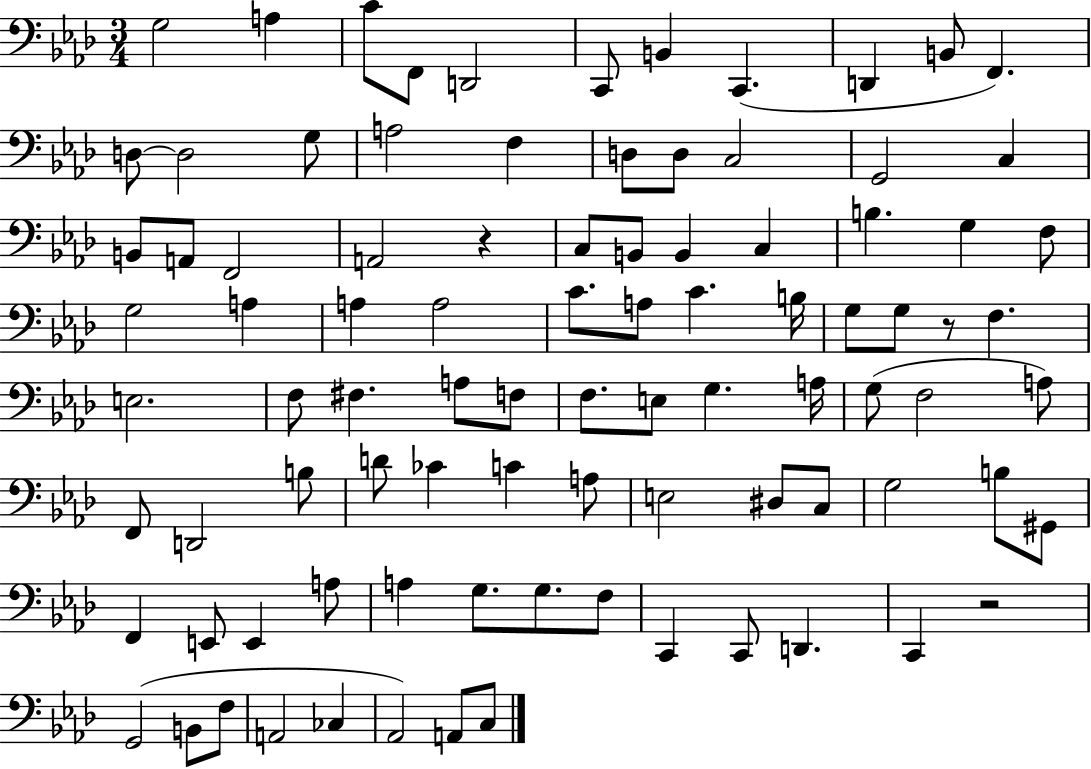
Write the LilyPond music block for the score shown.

{
  \clef bass
  \numericTimeSignature
  \time 3/4
  \key aes \major
  g2 a4 | c'8 f,8 d,2 | c,8 b,4 c,4.( | d,4 b,8 f,4.) | \break d8~ d2 g8 | a2 f4 | d8 d8 c2 | g,2 c4 | \break b,8 a,8 f,2 | a,2 r4 | c8 b,8 b,4 c4 | b4. g4 f8 | \break g2 a4 | a4 a2 | c'8. a8 c'4. b16 | g8 g8 r8 f4. | \break e2. | f8 fis4. a8 f8 | f8. e8 g4. a16 | g8( f2 a8) | \break f,8 d,2 b8 | d'8 ces'4 c'4 a8 | e2 dis8 c8 | g2 b8 gis,8 | \break f,4 e,8 e,4 a8 | a4 g8. g8. f8 | c,4 c,8 d,4. | c,4 r2 | \break g,2( b,8 f8 | a,2 ces4 | aes,2) a,8 c8 | \bar "|."
}